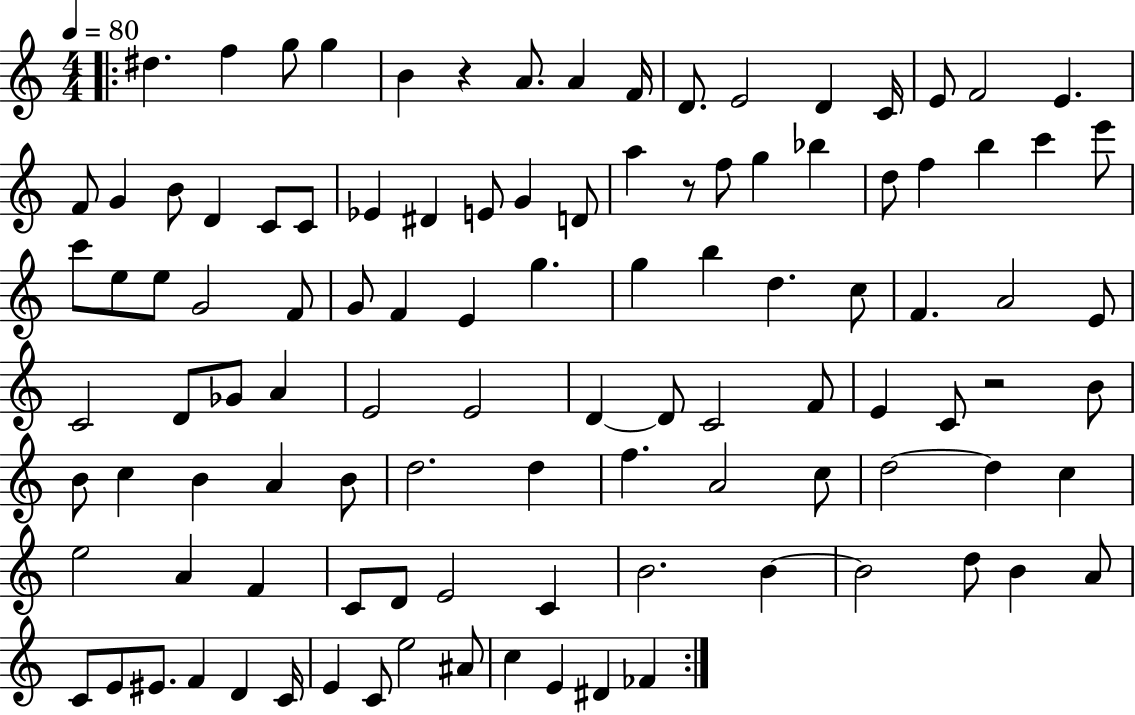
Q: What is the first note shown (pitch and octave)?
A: D#5